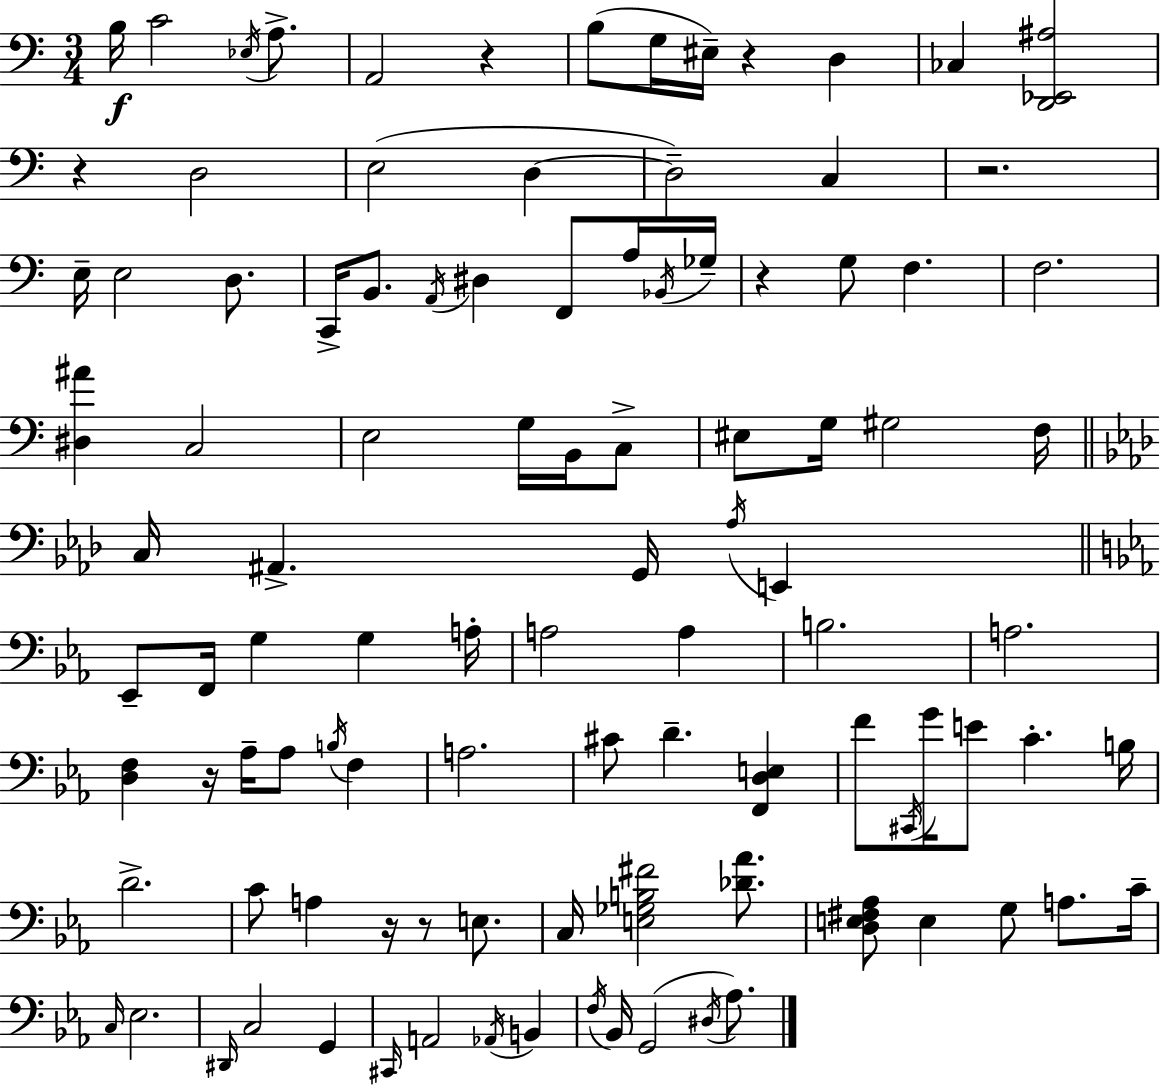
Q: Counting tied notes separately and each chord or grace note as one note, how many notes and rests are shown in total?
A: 103